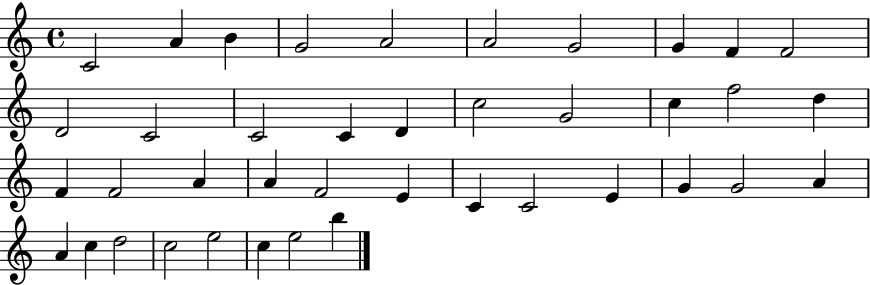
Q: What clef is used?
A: treble